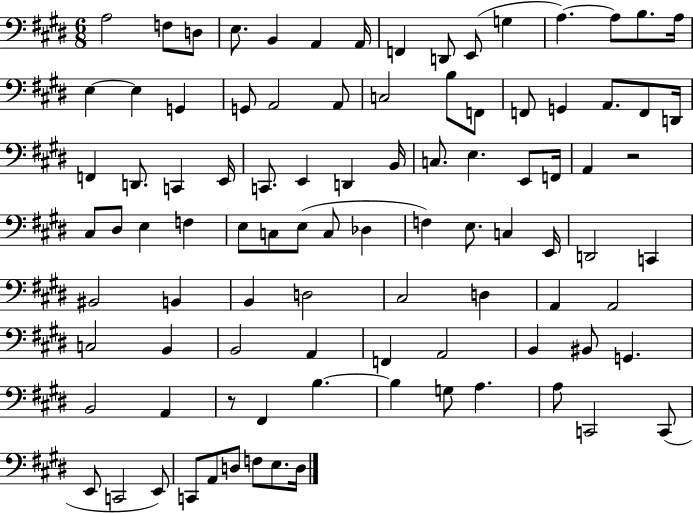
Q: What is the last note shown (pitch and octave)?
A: D3